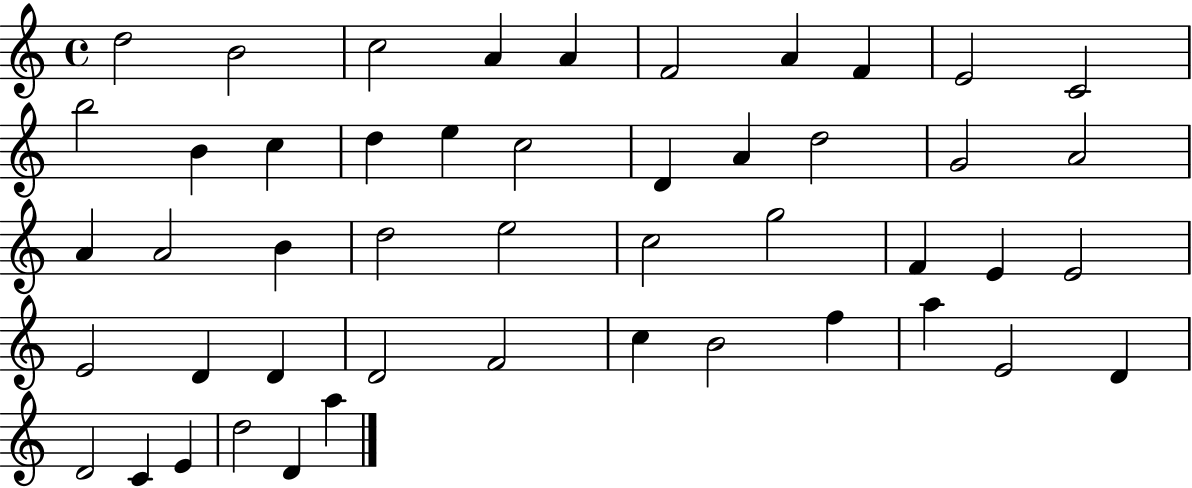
D5/h B4/h C5/h A4/q A4/q F4/h A4/q F4/q E4/h C4/h B5/h B4/q C5/q D5/q E5/q C5/h D4/q A4/q D5/h G4/h A4/h A4/q A4/h B4/q D5/h E5/h C5/h G5/h F4/q E4/q E4/h E4/h D4/q D4/q D4/h F4/h C5/q B4/h F5/q A5/q E4/h D4/q D4/h C4/q E4/q D5/h D4/q A5/q